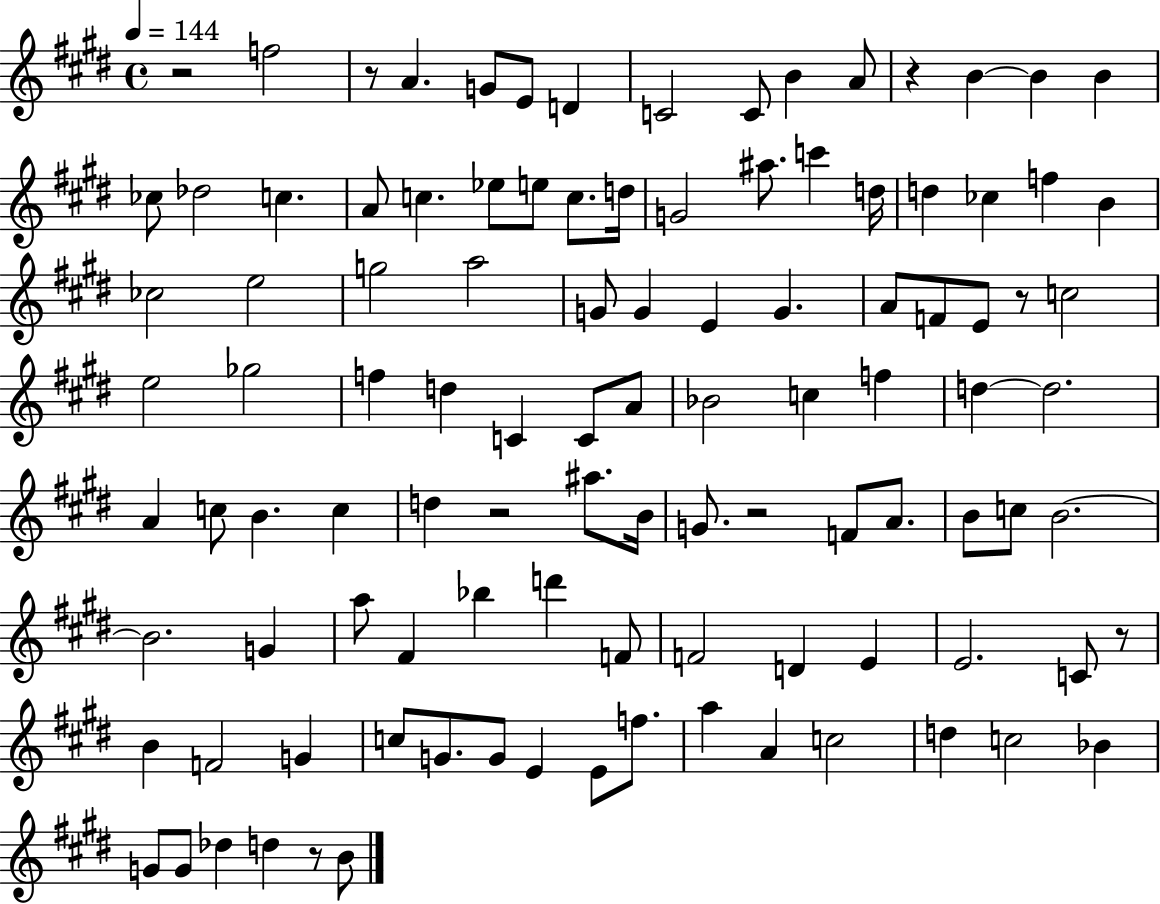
{
  \clef treble
  \time 4/4
  \defaultTimeSignature
  \key e \major
  \tempo 4 = 144
  r2 f''2 | r8 a'4. g'8 e'8 d'4 | c'2 c'8 b'4 a'8 | r4 b'4~ b'4 b'4 | \break ces''8 des''2 c''4. | a'8 c''4. ees''8 e''8 c''8. d''16 | g'2 ais''8. c'''4 d''16 | d''4 ces''4 f''4 b'4 | \break ces''2 e''2 | g''2 a''2 | g'8 g'4 e'4 g'4. | a'8 f'8 e'8 r8 c''2 | \break e''2 ges''2 | f''4 d''4 c'4 c'8 a'8 | bes'2 c''4 f''4 | d''4~ d''2. | \break a'4 c''8 b'4. c''4 | d''4 r2 ais''8. b'16 | g'8. r2 f'8 a'8. | b'8 c''8 b'2.~ | \break b'2. g'4 | a''8 fis'4 bes''4 d'''4 f'8 | f'2 d'4 e'4 | e'2. c'8 r8 | \break b'4 f'2 g'4 | c''8 g'8. g'8 e'4 e'8 f''8. | a''4 a'4 c''2 | d''4 c''2 bes'4 | \break g'8 g'8 des''4 d''4 r8 b'8 | \bar "|."
}